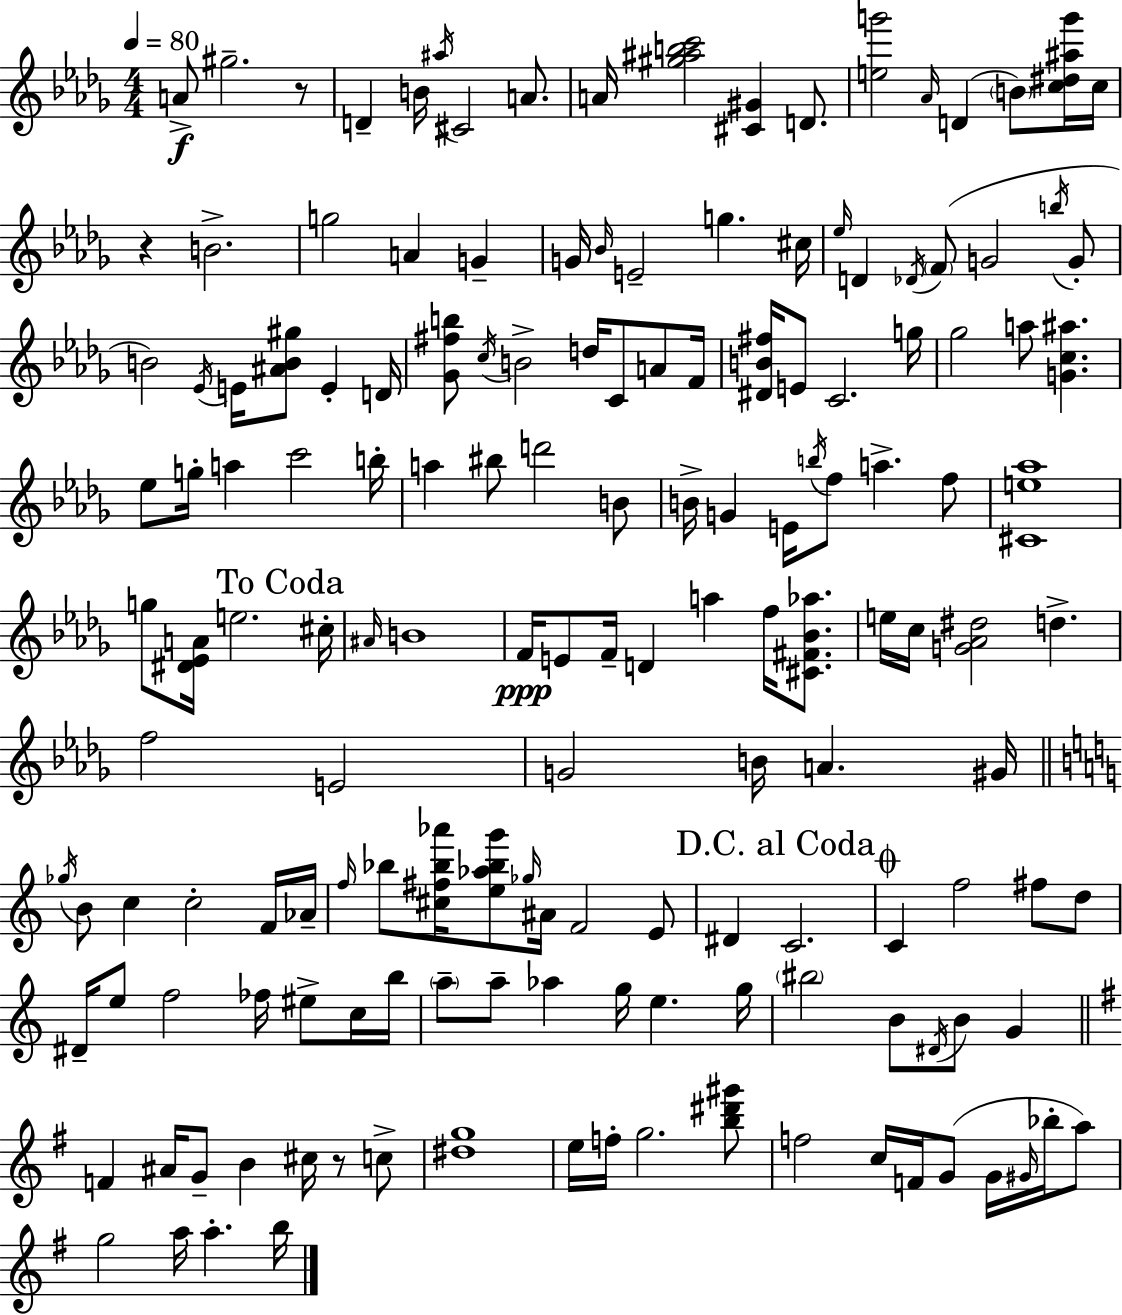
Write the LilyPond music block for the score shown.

{
  \clef treble
  \numericTimeSignature
  \time 4/4
  \key bes \minor
  \tempo 4 = 80
  a'8->\f gis''2.-- r8 | d'4-- b'16 \acciaccatura { ais''16 } cis'2 a'8. | a'16 <gis'' ais'' b'' c'''>2 <cis' gis'>4 d'8. | <e'' g'''>2 \grace { aes'16 }( d'4 \parenthesize b'8) <c'' dis'' ais'' g'''>16 c''16 | \break r4 b'2.-> | g''2 a'4 g'4-- | g'16 \grace { bes'16 } e'2-- g''4. cis''16 | \grace { ees''16 } d'4 \acciaccatura { des'16 }( \parenthesize f'8 g'2 \acciaccatura { b''16 } g'8-. | \break b'2) \acciaccatura { ees'16 } e'16 <ais' b' gis''>8 e'4-. d'16 | <ges' fis'' b''>8 \acciaccatura { c''16 } b'2-> d''16 c'8 a'8 f'16 | <dis' b' fis''>16 e'8 c'2. g''16 | ges''2 a''8 <g' c'' ais''>4. | \break ees''8 g''16-. a''4 c'''2 b''16-. | a''4 bis''8 d'''2 b'8 | b'16-> g'4 e'16 \acciaccatura { b''16 } f''8 a''4.-> f''8 | <cis' e'' aes''>1 | \break g''8 <dis' ees' a'>16 e''2. cis''16-. | \once \override Score.RehearsalMark.break-visibility = #begin-of-line-invisible \once \override Score.RehearsalMark.self-alignment-X = #RIGHT \mark "To Coda" \grace { ais'16 } b'1 | f'16\ppp e'8 f'16-- d'4 a''4 f''16 <cis' fis' bes' aes''>8. | e''16 c''16 <g' aes' dis''>2 d''4.-> | \break f''2 e'2 | g'2 b'16 a'4. gis'16 | \bar "||" \break \key c \major \acciaccatura { ges''16 } b'8 c''4 c''2-. f'16 aes'16-- | \grace { f''16 } bes''8 <cis'' fis'' bes'' aes'''>16 <e'' aes'' bes'' g'''>8 \grace { ges''16 } ais'16 f'2 e'8 | dis'4 c'2. | \once \override Score.RehearsalMark.break-visibility = #begin-of-line-invisible \once \override Score.RehearsalMark.self-alignment-X = #RIGHT \mark "D.C. al Coda" <>^\markup { \musicglyph "scripts.coda" } c'4 f''2 fis''8 d''8 | \break dis'16-- e''8 f''2 fes''16 eis''8-> c''16 b''16 | \parenthesize a''8-- a''8-- aes''4 g''16 e''4. g''16 | \parenthesize bis''2 b'8 \acciaccatura { dis'16 } b'8 g'4 | \bar "||" \break \key e \minor f'4 ais'16 g'8-- b'4 cis''16 r8 c''8-> | <dis'' g''>1 | e''16 f''16-. g''2. <b'' dis''' gis'''>8 | f''2 c''16 f'16 g'8( g'16 \grace { gis'16 } bes''16-. a''8) | \break g''2 a''16 a''4.-. b''16 | \bar "|."
}